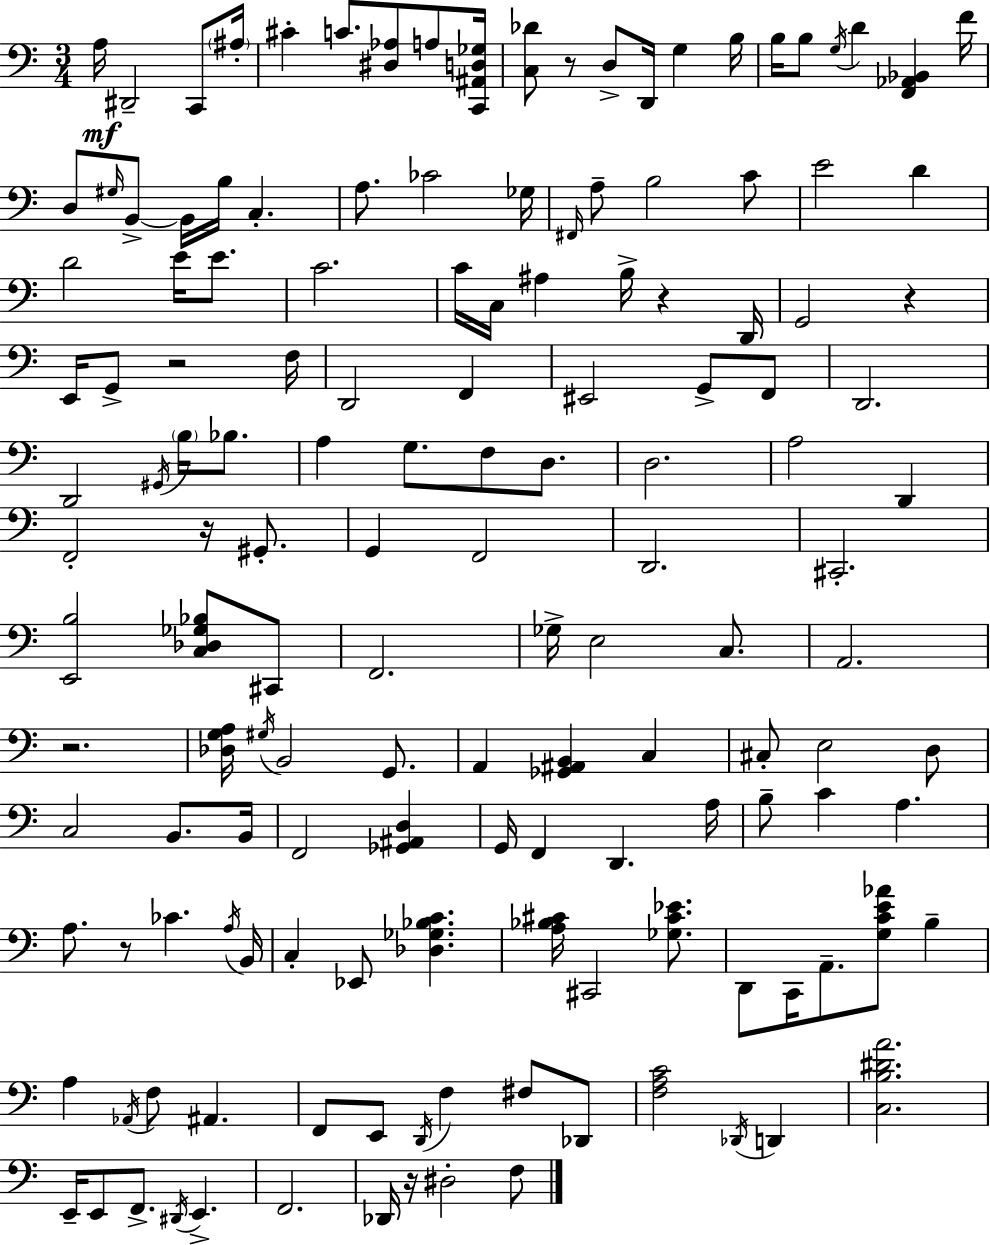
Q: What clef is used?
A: bass